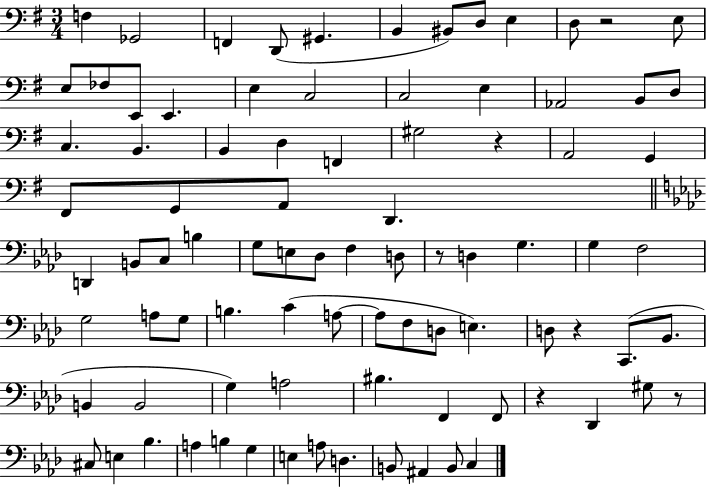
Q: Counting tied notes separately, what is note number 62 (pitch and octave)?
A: B2